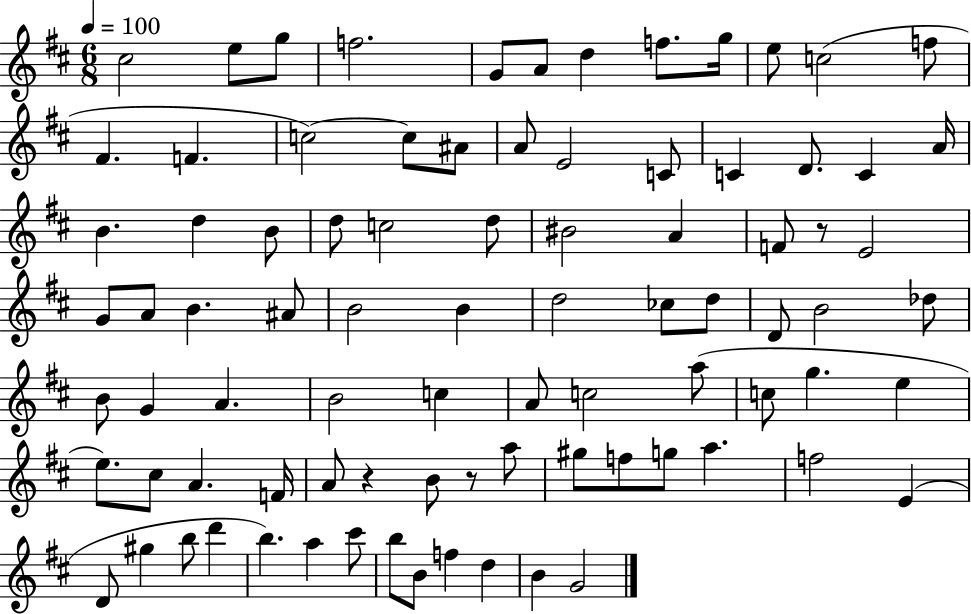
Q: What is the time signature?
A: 6/8